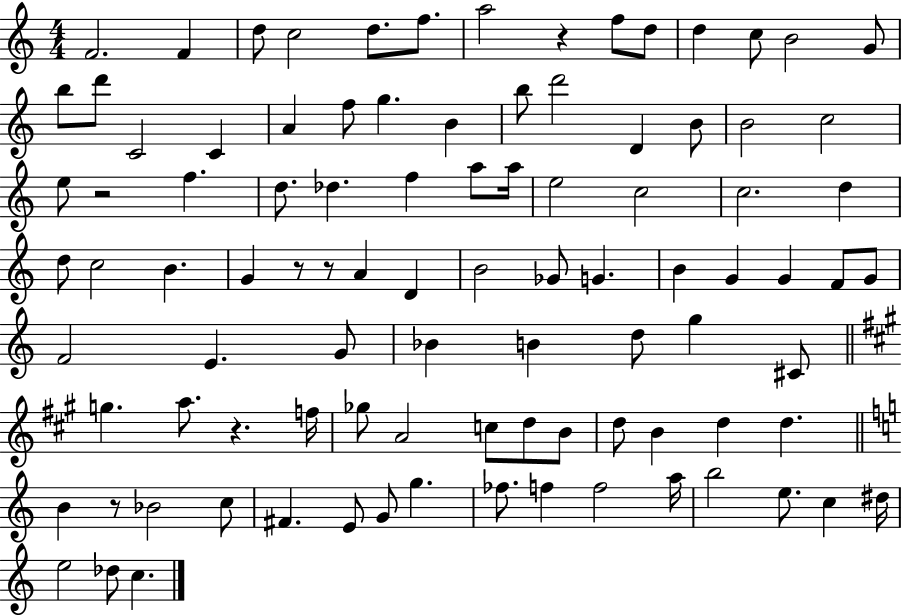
{
  \clef treble
  \numericTimeSignature
  \time 4/4
  \key c \major
  f'2. f'4 | d''8 c''2 d''8. f''8. | a''2 r4 f''8 d''8 | d''4 c''8 b'2 g'8 | \break b''8 d'''8 c'2 c'4 | a'4 f''8 g''4. b'4 | b''8 d'''2 d'4 b'8 | b'2 c''2 | \break e''8 r2 f''4. | d''8. des''4. f''4 a''8 a''16 | e''2 c''2 | c''2. d''4 | \break d''8 c''2 b'4. | g'4 r8 r8 a'4 d'4 | b'2 ges'8 g'4. | b'4 g'4 g'4 f'8 g'8 | \break f'2 e'4. g'8 | bes'4 b'4 d''8 g''4 cis'8 | \bar "||" \break \key a \major g''4. a''8. r4. f''16 | ges''8 a'2 c''8 d''8 b'8 | d''8 b'4 d''4 d''4. | \bar "||" \break \key a \minor b'4 r8 bes'2 c''8 | fis'4. e'8 g'8 g''4. | fes''8. f''4 f''2 a''16 | b''2 e''8. c''4 dis''16 | \break e''2 des''8 c''4. | \bar "|."
}